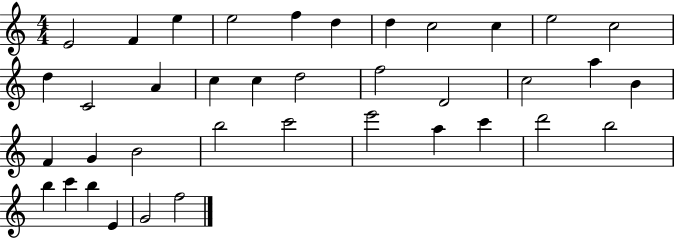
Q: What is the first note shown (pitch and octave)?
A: E4